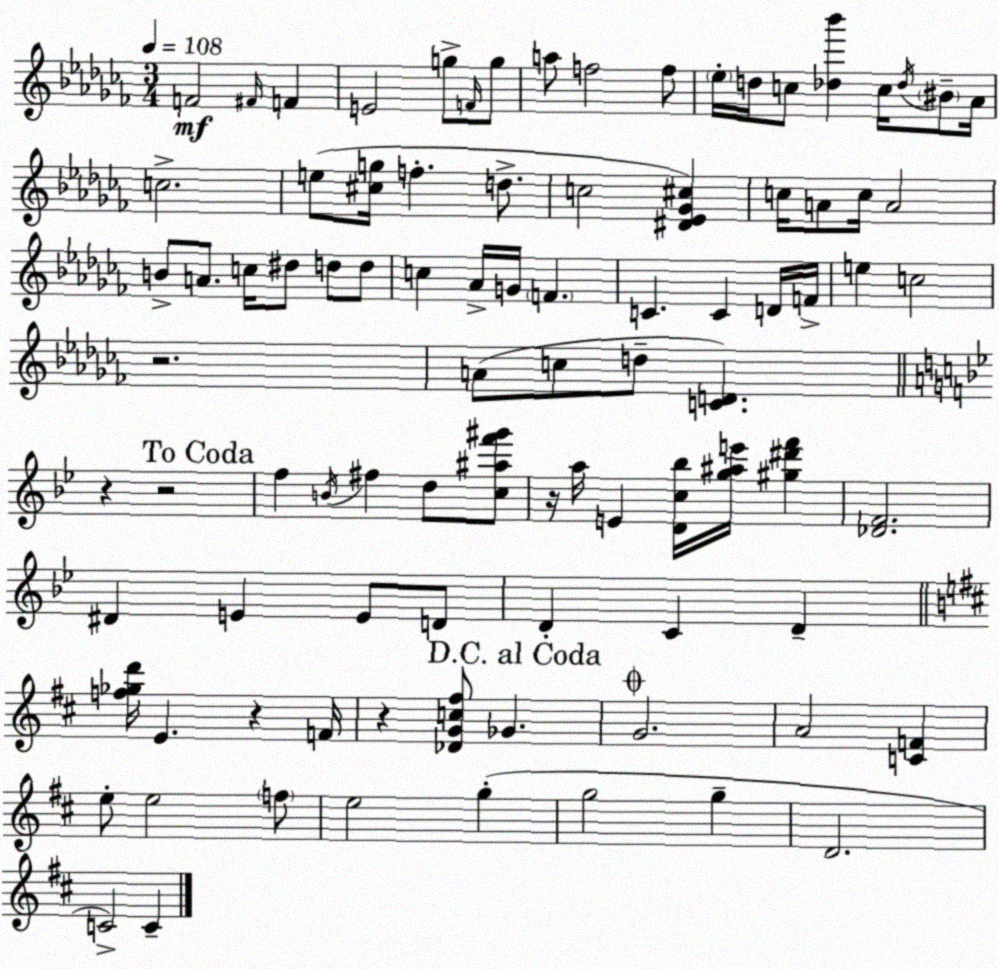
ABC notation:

X:1
T:
M:3/4
L:1/8
Q:1/4=108
K:Abm
!mf!=F4 {^F/2} =F2 | =E4 !accent!=g {=F/2} =g | =a =f4 =f | .e/2 =d/2 =c [_db']2 =c/2 {/_d/2} !tenuto!^B A/2 |
!accent!=c6 | (=e [^c=g]/2 .=f3 !accent!=d3/2 | =c4 [^DEG^c]2) | =c/2 =A =c/2 =A4 |
!accent!=B =A3/2 =c/2 ^d =d =d | =c2 !accent!A/2 =G/2 =F3 | =C3 =C2 =D/2 !accent!=F/2 | =e2 =c4 |
z6 | (=A =c !tenuto!=d [=C=D]3) ||
K:Gm
z2 z4 "^To Coda"| f2 {/=B/2} ^f2 d [c^a=f'^g'] | z/2 a/2 =E2 [Dcb]/2 [g^a=e']/2 [^g^d'f']2 | [_DF]6 |
^D2 =E2 =E =D | .D2 C2 !tenuto!D2 ||
K:Bm
[=f_gd']/2 E3 z2 =F/2 | z2 [_DG=cf] _G3 "^D.C. al Coda"| !coda!G6 | A4 [=C=F]2 |
.e e4 =f | e4 (.g2 | g4 !tenuto!g2 | D6 |
!accent!=C4) !tenuto!=C2 |]